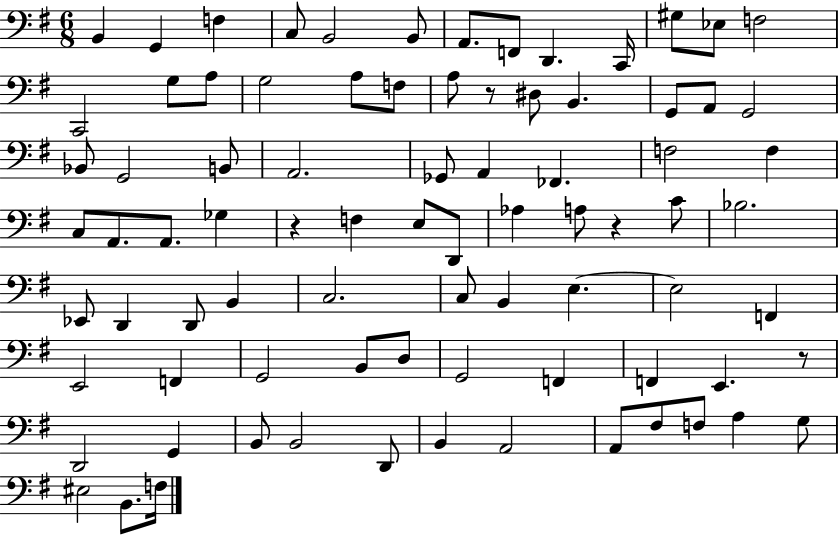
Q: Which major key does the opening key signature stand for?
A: G major